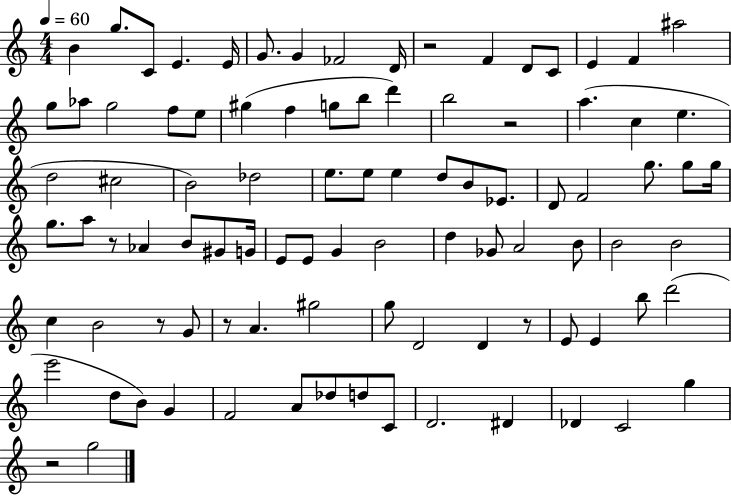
B4/q G5/e. C4/e E4/q. E4/s G4/e. G4/q Fb4/h D4/s R/h F4/q D4/e C4/e E4/q F4/q A#5/h G5/e Ab5/e G5/h F5/e E5/e G#5/q F5/q G5/e B5/e D6/q B5/h R/h A5/q. C5/q E5/q. D5/h C#5/h B4/h Db5/h E5/e. E5/e E5/q D5/e B4/e Eb4/e. D4/e F4/h G5/e. G5/e G5/s G5/e. A5/e R/e Ab4/q B4/e G#4/e G4/s E4/e E4/e G4/q B4/h D5/q Gb4/e A4/h B4/e B4/h B4/h C5/q B4/h R/e G4/e R/e A4/q. G#5/h G5/e D4/h D4/q R/e E4/e E4/q B5/e D6/h E6/h D5/e B4/e G4/q F4/h A4/e Db5/e D5/e C4/e D4/h. D#4/q Db4/q C4/h G5/q R/h G5/h